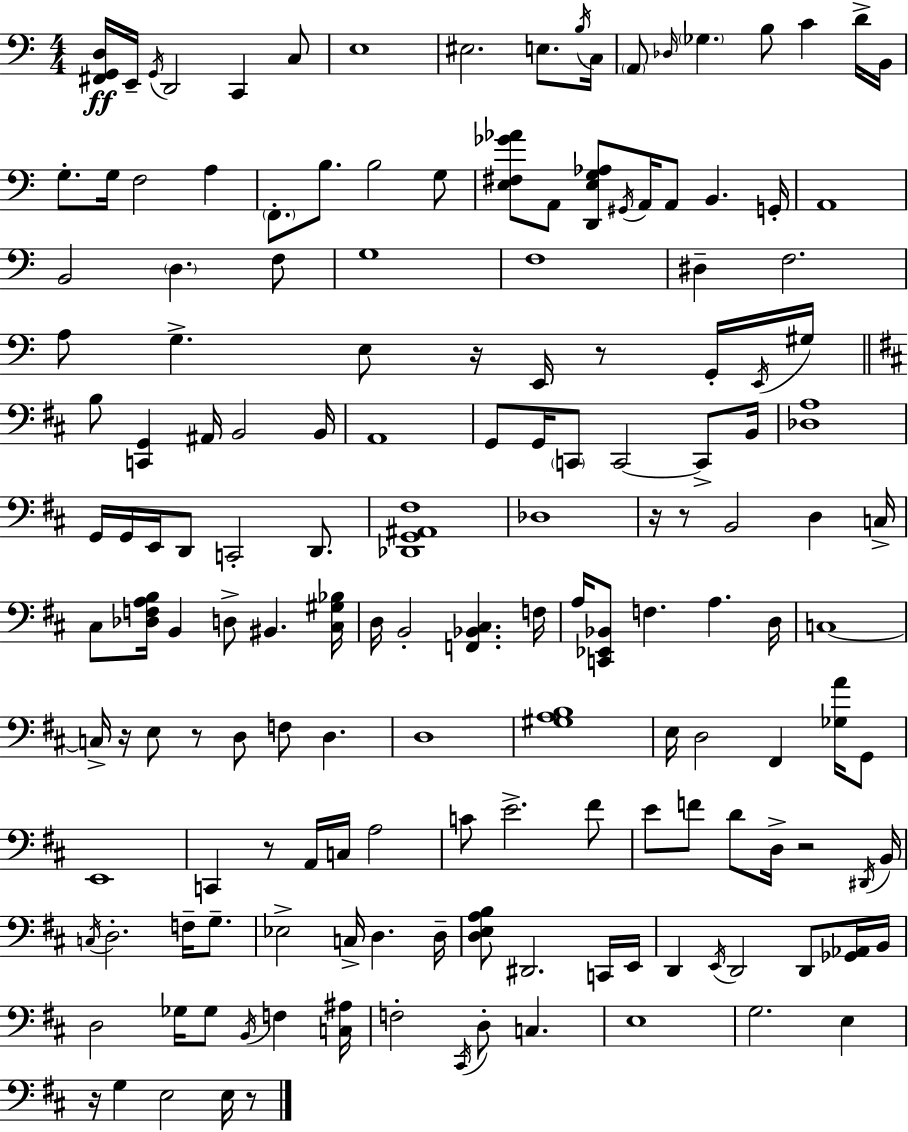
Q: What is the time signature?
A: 4/4